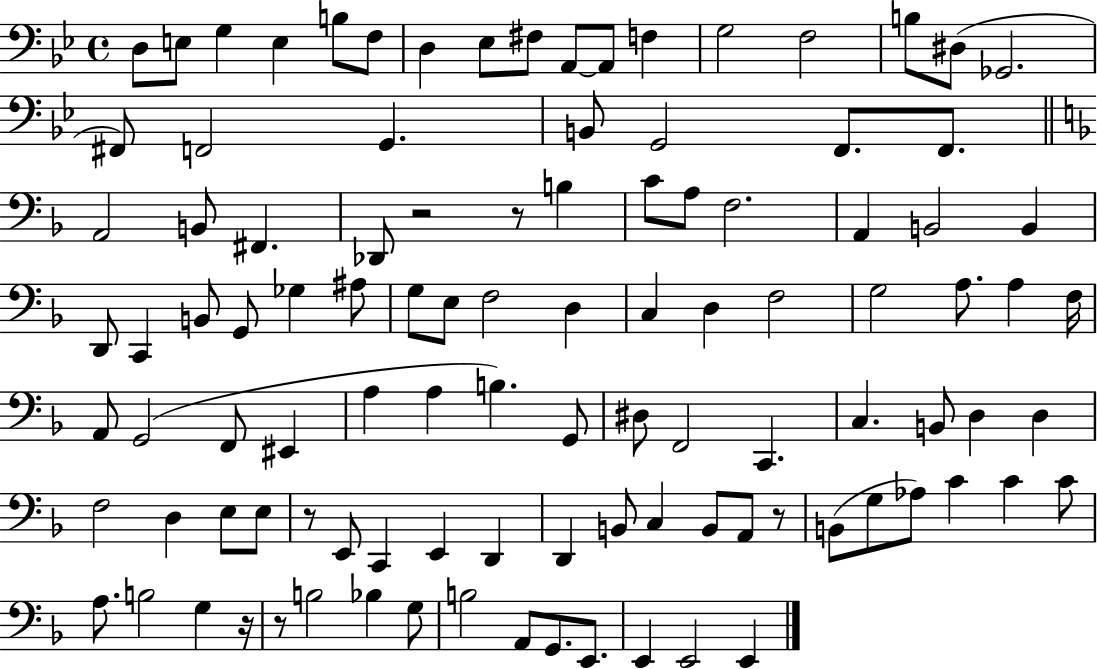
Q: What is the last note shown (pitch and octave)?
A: E2